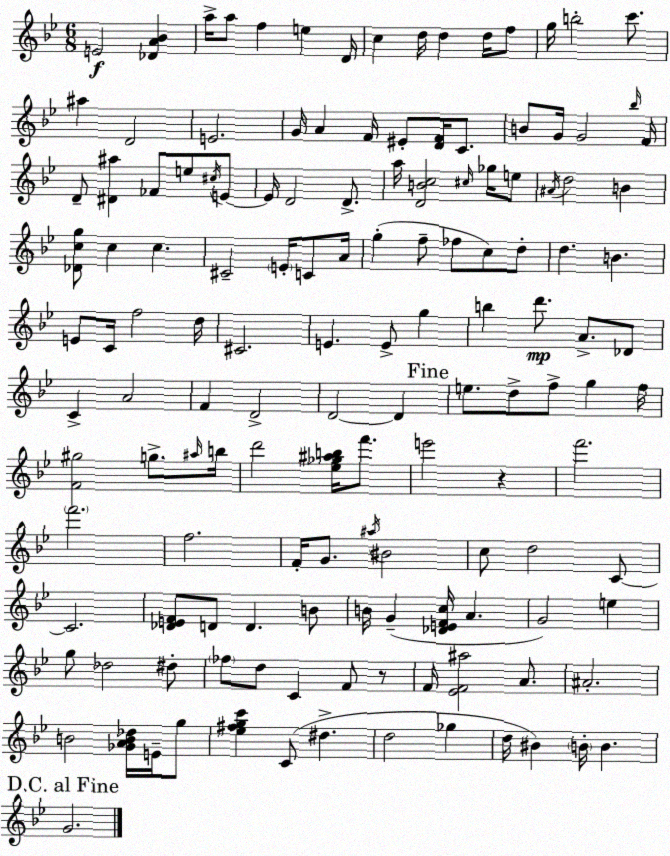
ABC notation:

X:1
T:
M:6/8
L:1/8
K:Bb
!f!=E4 [_DAB]2 | !accent!a/2 a f2 =e2 D/2 | c2 d/2 d2 d/2 f | g/2 .=b4 c'3/2 |
^a2 D4 | =E6 | G/2 A2 F/2 .^E [DF]/2 C3/2 | =B G/2 G4 {_b/2} F/2 |
!tenuto!D [^D^a]2 _F =e {/^c/2} =E- | =E/2 D4 !accent!D3/2 | a/2 [D=Bc]4 {^c/2} _g/2 =e | {/^A/2} d4 =B2 |
[_Dcg] c2 c3 | !tenuto!^C4 .=E/2 =C A/2 | (.g2 !tenuto!f _f c) .d | d3 =B3 |
=E C/2 f4 d/2 | ^C6 | =E3 !accent!=E g2 | =b2 !mp!d'3/2 !accent!A3/2 _D |
!accent!C2 A4 | F2 !accent!D4 | D4- D2 "^Fine"| =e3/2 !accent!d !accent!f g2 f/2 |
[F^g]4 !accent!=g3/2 {^a/2} =b/2 | d'4 [e_g^a=b]/2 f'3/2 | =e'4 z2 | f'6 |
f'6 | f6 | .F/2 G3/2 {/^a/2} ^B4 | c d4 C- |
C6 | [_D=EF] =D =D3 =B | =B/2 (!tenuto!G2 [_D=EFc]/2 A3 | G4) =e2 |
g _d4 .^d | _f d C2 =F z | F/2 [EF^a]4 =A3/2 | .^A6 |
=B4 [_GA=B_d]/2 !tenuto!=E/2 =g | [e^fgc']2 (C !accent!^d3 | d4 _g2 | d/2 ^B2) .=B/2 =B3 |
G6 "^D.C. al Fine"|]